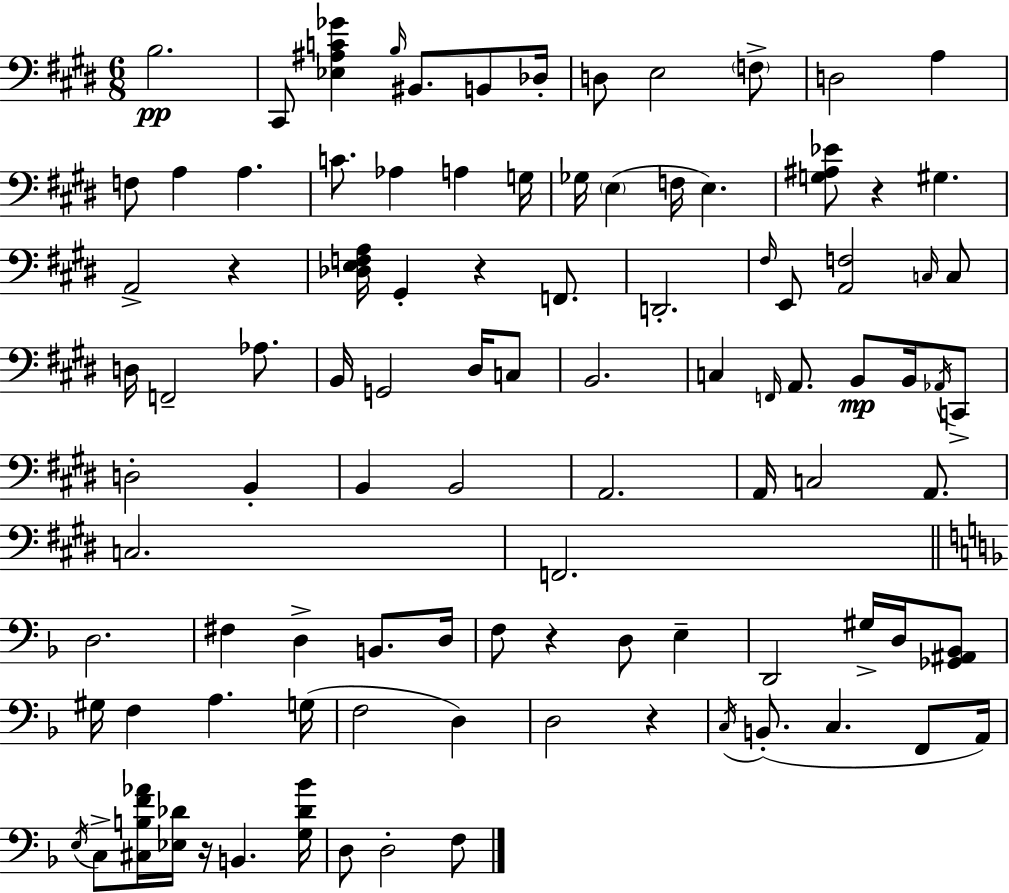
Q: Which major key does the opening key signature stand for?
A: E major